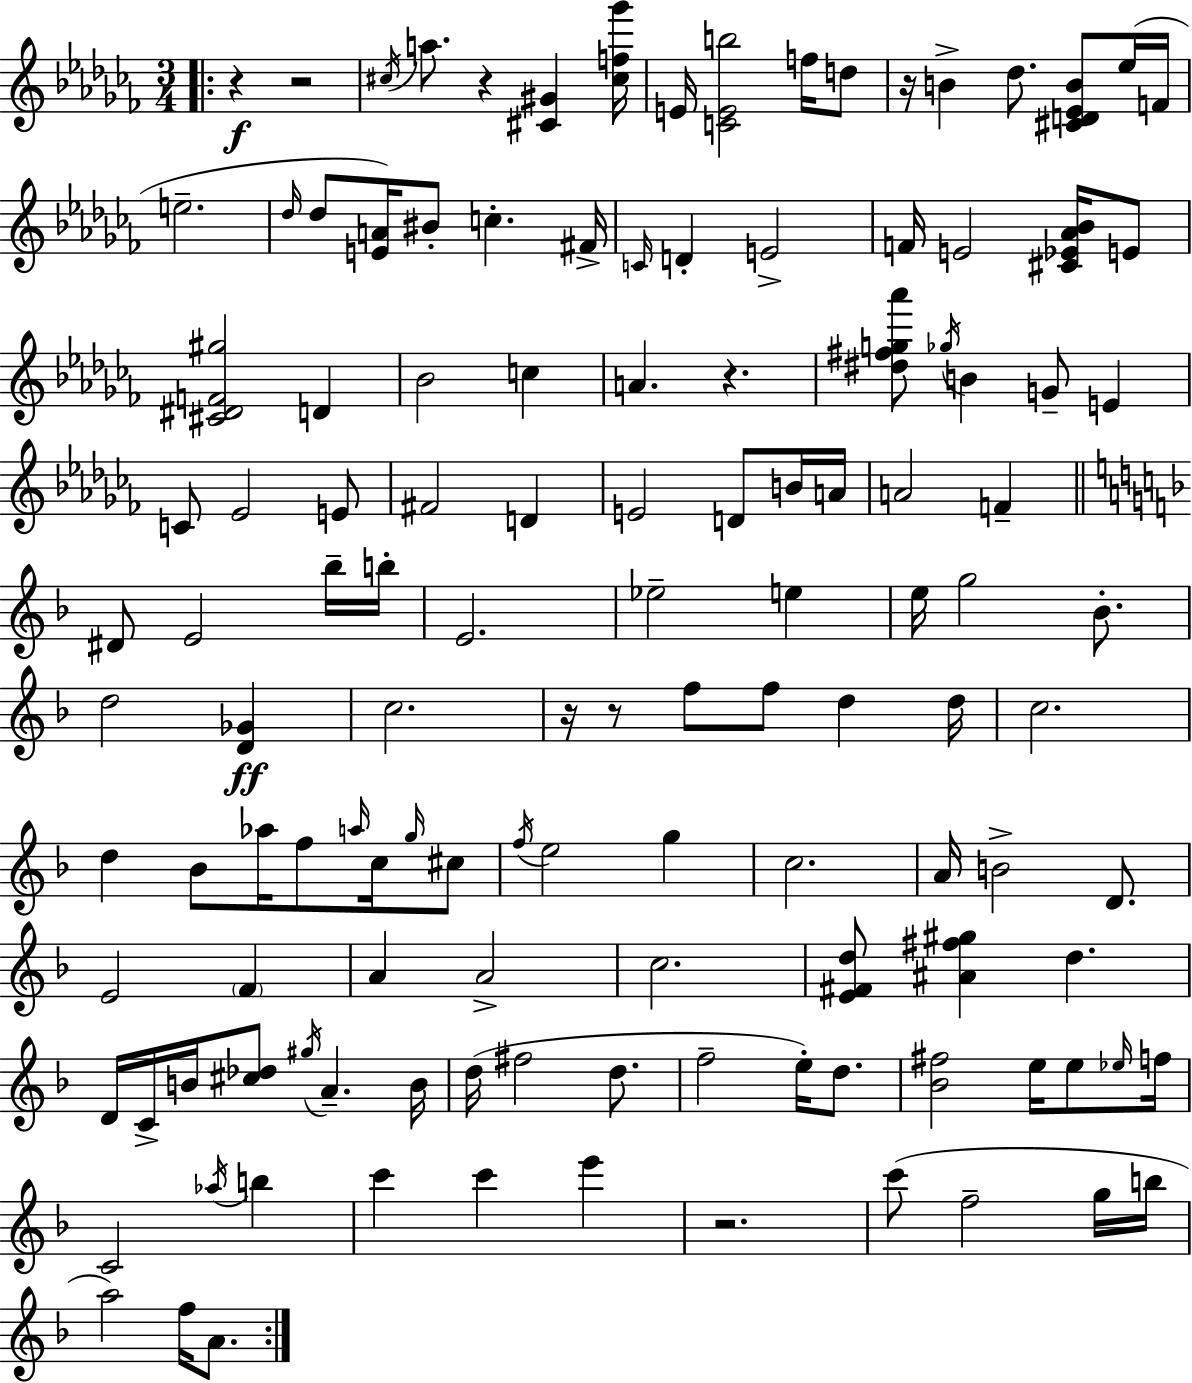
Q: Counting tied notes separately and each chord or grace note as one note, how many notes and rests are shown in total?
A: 128